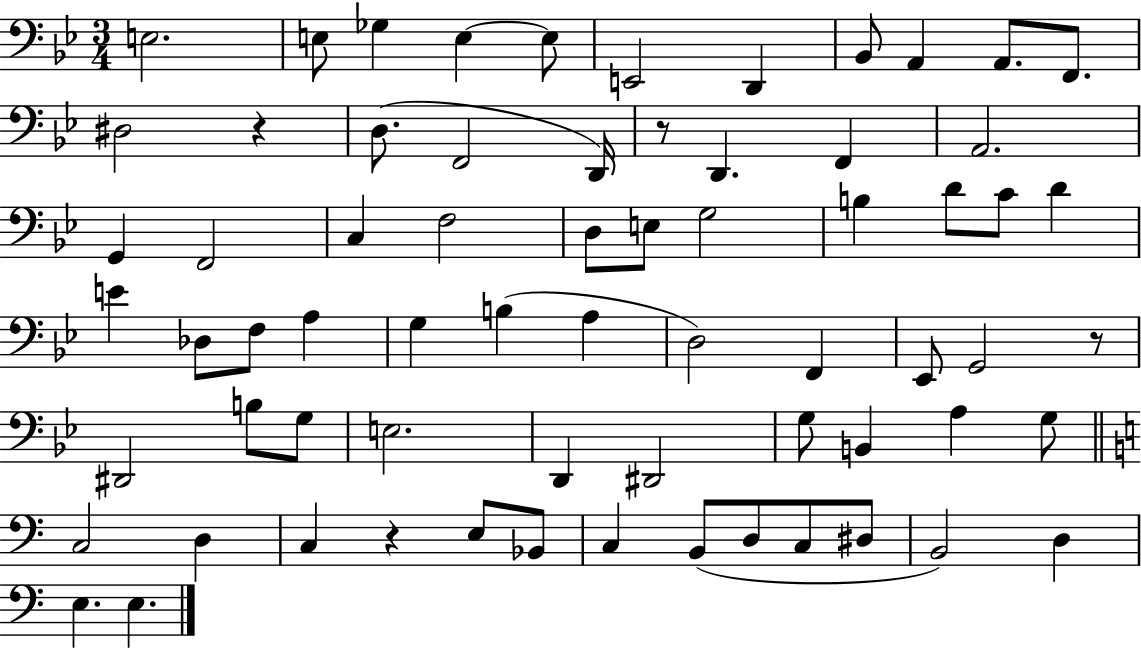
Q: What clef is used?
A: bass